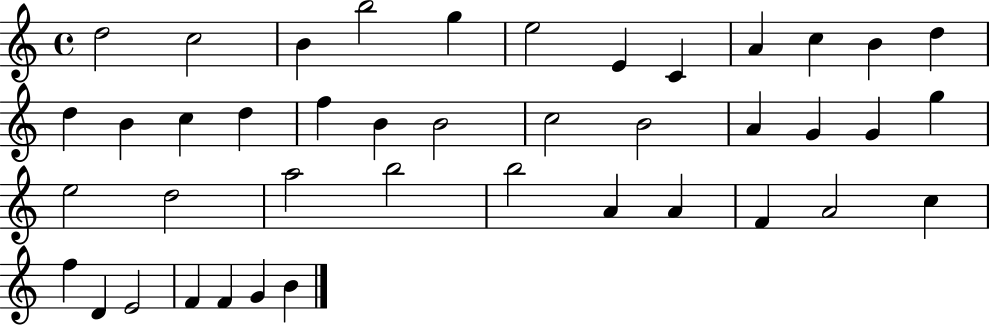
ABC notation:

X:1
T:
M:C
L:1/8
K:C
d4 c4 | B2 b4 g2 | e4 E2 C2 | A2 c2 B2 d2 |
d2 B2 c2 d2 | f2 B2 B4 | c4 B4 | A2 G2 G2 g2 |
e4 d4 | a4 b4 | b4 A2 A2 | F2 A4 c2 |
f2 D2 E4 | F2 F2 G2 B2 |]